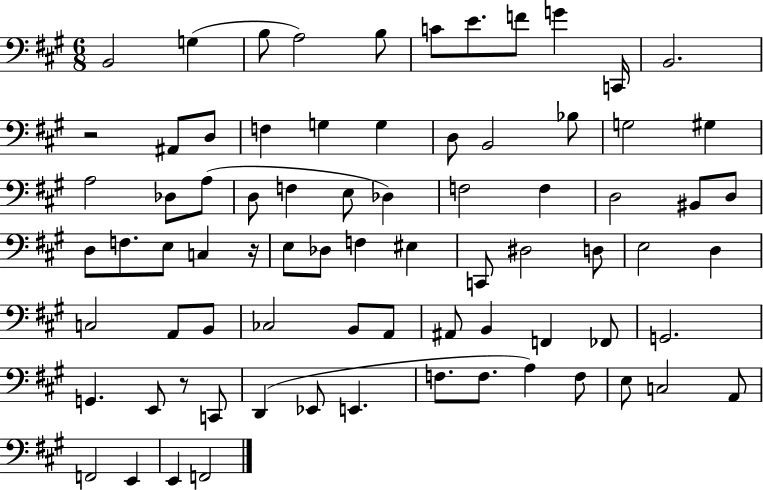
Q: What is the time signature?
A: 6/8